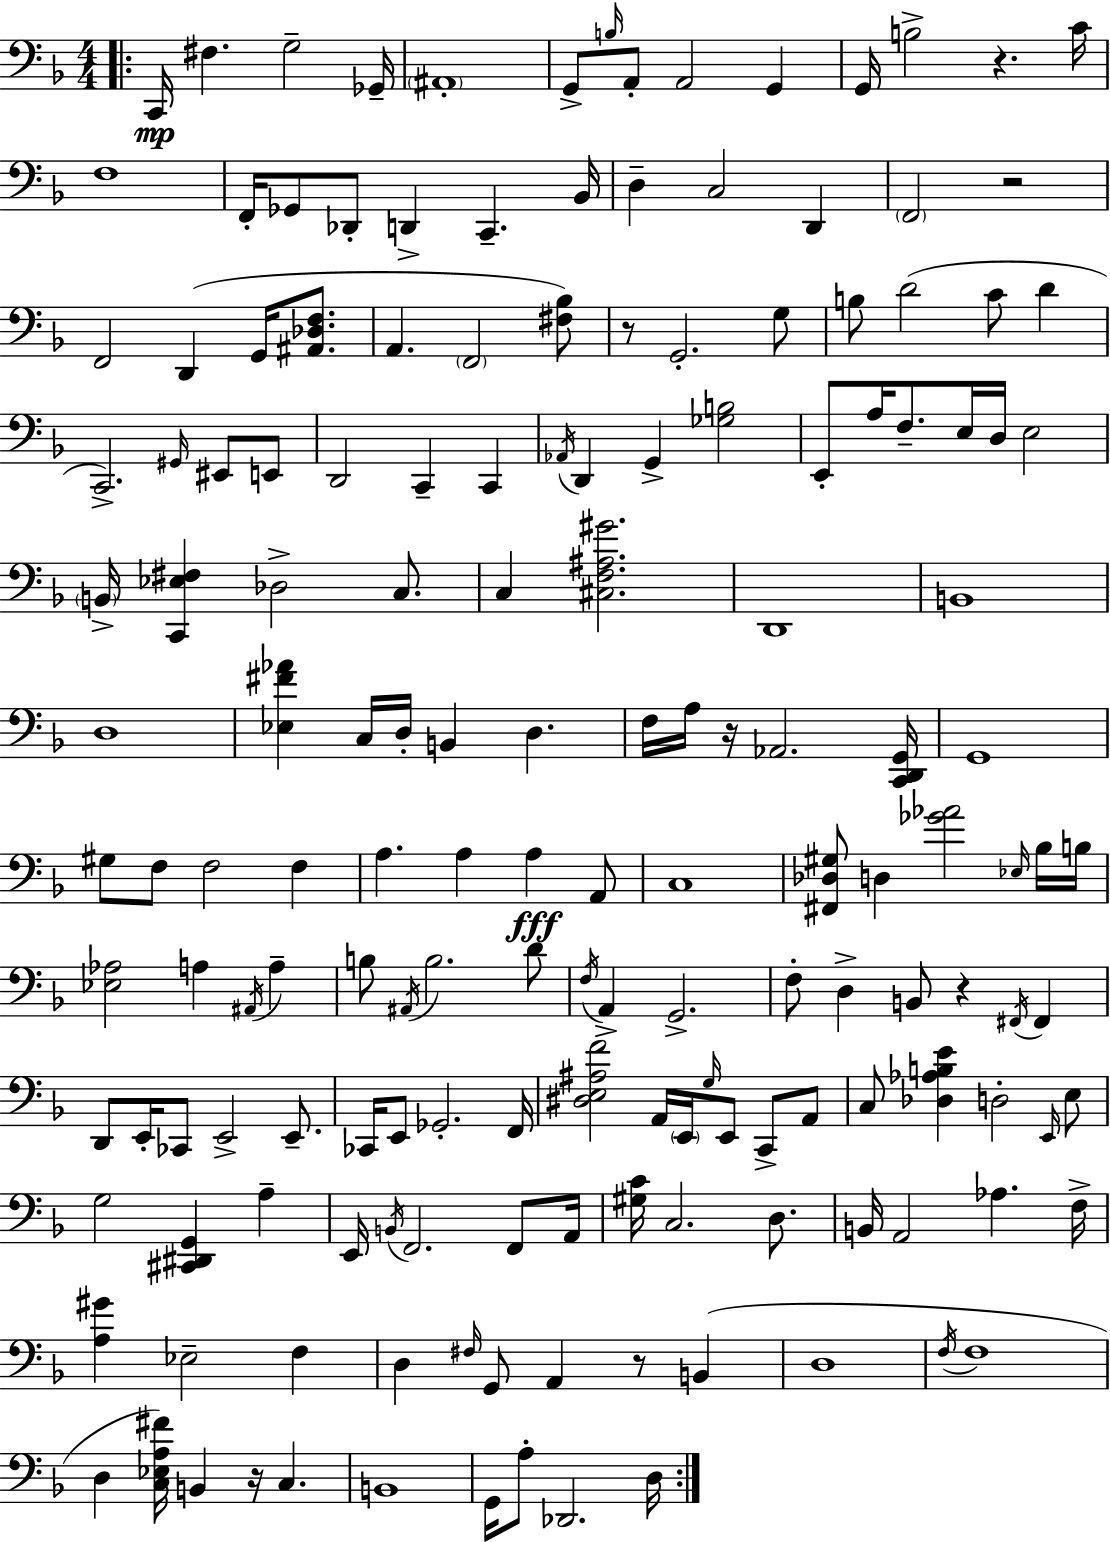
C2/s F#3/q. G3/h Gb2/s A#2/w G2/e {B3/s} A2/e A2/h G2/q G2/s B3/h R/q. C4/s F3/w F2/s Gb2/e Db2/e D2/q C2/q. Bb2/s D3/q C3/h D2/q F2/h R/h F2/h D2/q G2/s [A#2,Db3,F3]/e. A2/q. F2/h [F#3,Bb3]/e R/e G2/h. G3/e B3/e D4/h C4/e D4/q C2/h. {G#2/s} E#2/e E2/e D2/h C2/q C2/q {Ab2/s} D2/q G2/q [Gb3,B3]/h E2/e A3/s F3/e. E3/s D3/s E3/h B2/s [C2,Eb3,F#3]/q Db3/h C3/e. C3/q [C#3,F3,A#3,G#4]/h. D2/w B2/w D3/w [Eb3,F#4,Ab4]/q C3/s D3/s B2/q D3/q. F3/s A3/s R/s Ab2/h. [C2,D2,G2]/s G2/w G#3/e F3/e F3/h F3/q A3/q. A3/q A3/q A2/e C3/w [F#2,Db3,G#3]/e D3/q [Gb4,Ab4]/h {Eb3/s} Bb3/s B3/s [Eb3,Ab3]/h A3/q {A#2/s} A3/q B3/e {A#2/s} B3/h. D4/e {F3/s} A2/q G2/h. F3/e D3/q B2/e R/q {F#2/s} F#2/q D2/e E2/s Cb2/e E2/h E2/e. Cb2/s E2/e Gb2/h. F2/s [D#3,E3,A#3,F4]/h A2/s E2/s {G3/s} E2/e C2/e A2/e C3/e [Db3,Ab3,B3,E4]/q D3/h {E2/s} E3/e G3/h [C#2,D#2,G2]/q A3/q E2/s {B2/s} F2/h. F2/e A2/s [G#3,C4]/s C3/h. D3/e. B2/s A2/h Ab3/q. F3/s [A3,G#4]/q Eb3/h F3/q D3/q {F#3/s} G2/e A2/q R/e B2/q D3/w {F3/s} F3/w D3/q [C3,Eb3,A3,F#4]/s B2/q R/s C3/q. B2/w G2/s A3/e Db2/h. D3/s